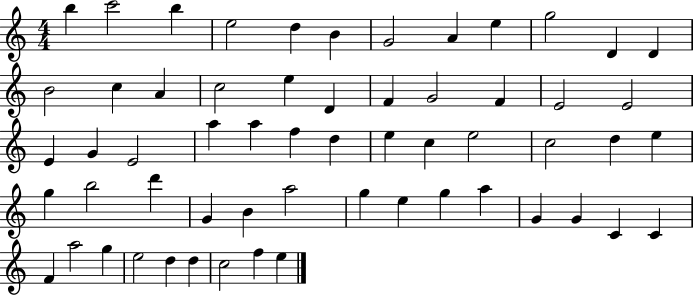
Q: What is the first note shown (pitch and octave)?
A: B5